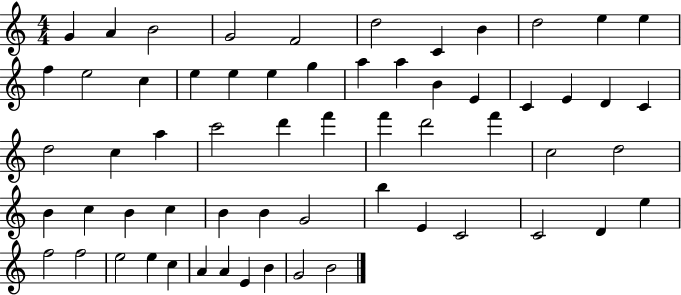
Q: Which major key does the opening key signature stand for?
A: C major